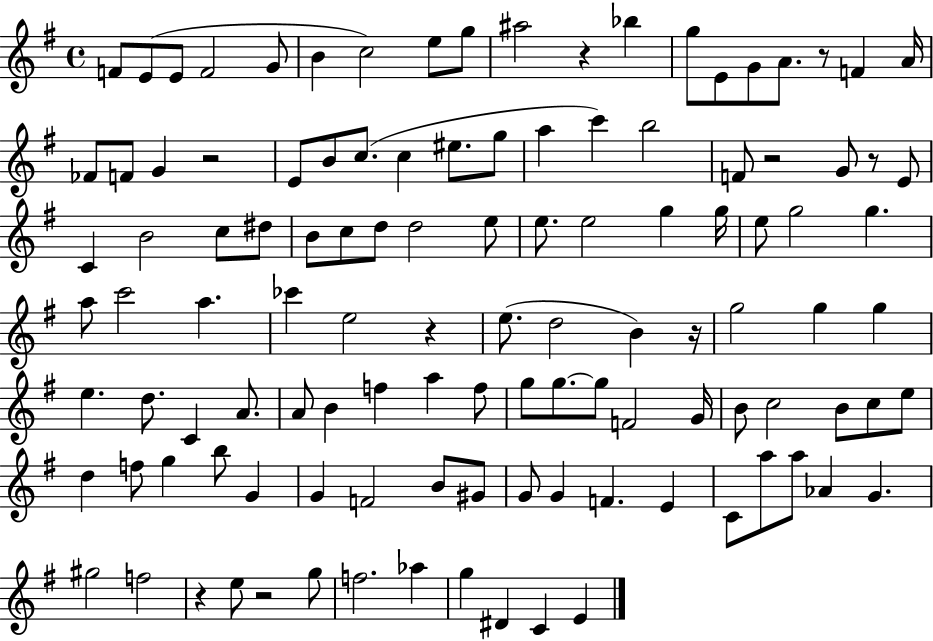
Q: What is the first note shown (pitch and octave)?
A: F4